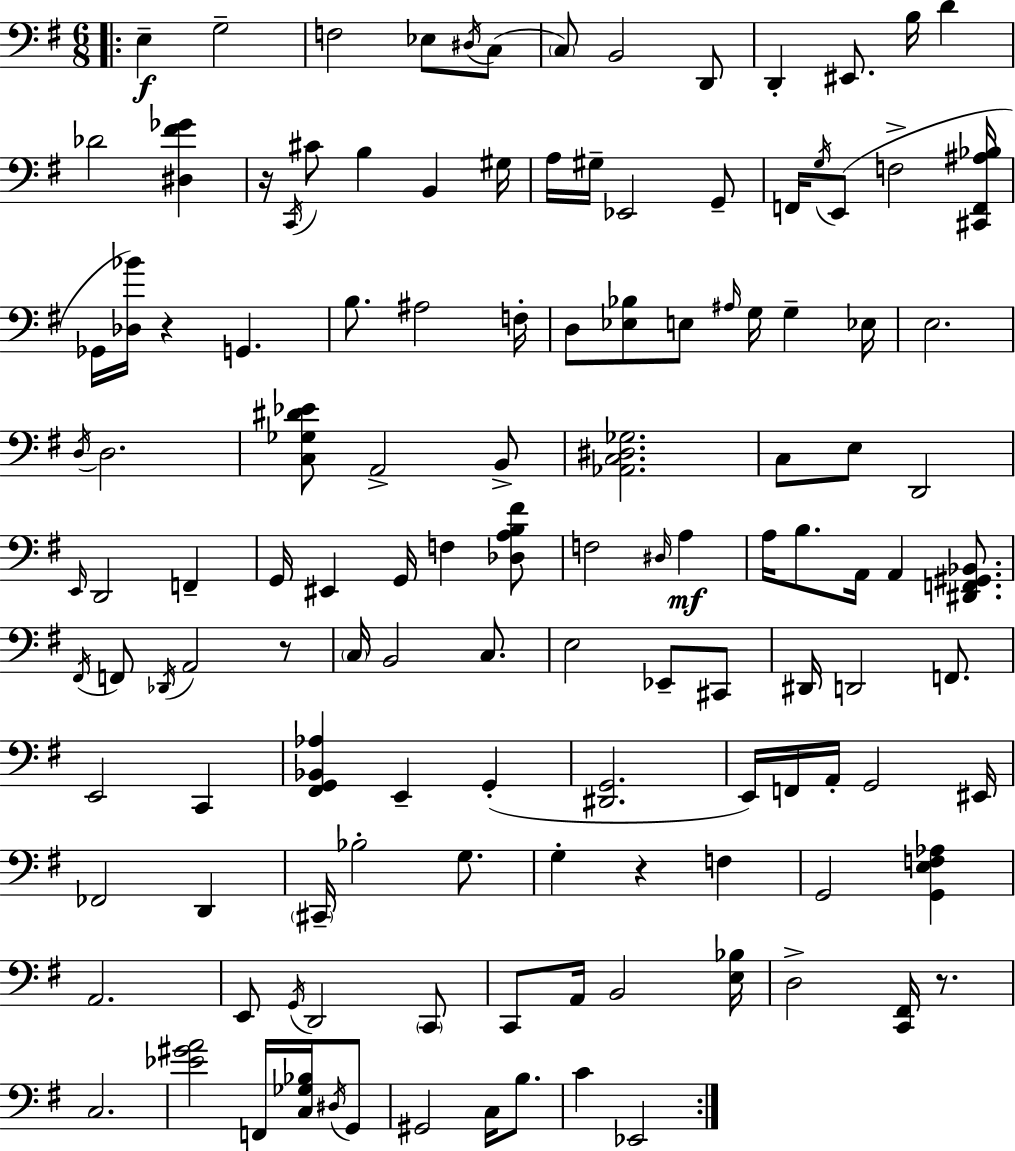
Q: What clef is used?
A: bass